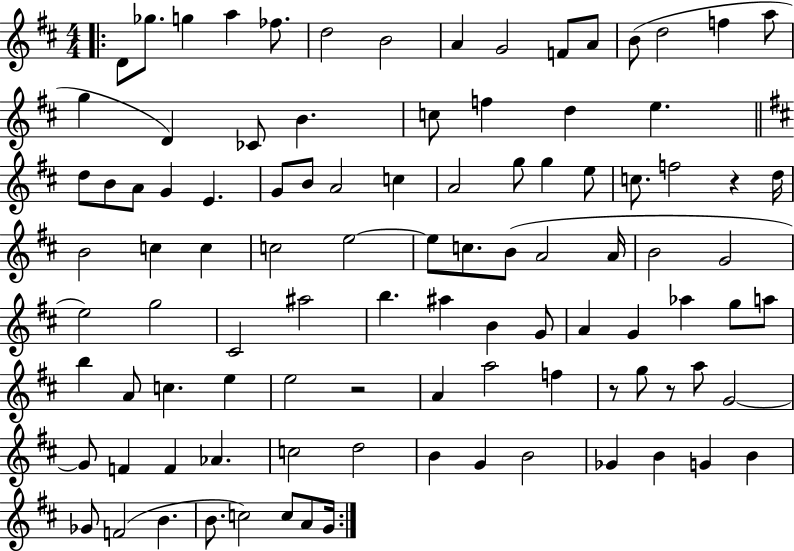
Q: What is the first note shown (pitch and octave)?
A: D4